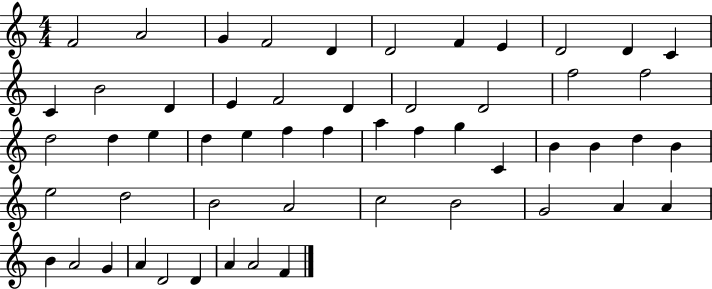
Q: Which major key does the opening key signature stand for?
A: C major